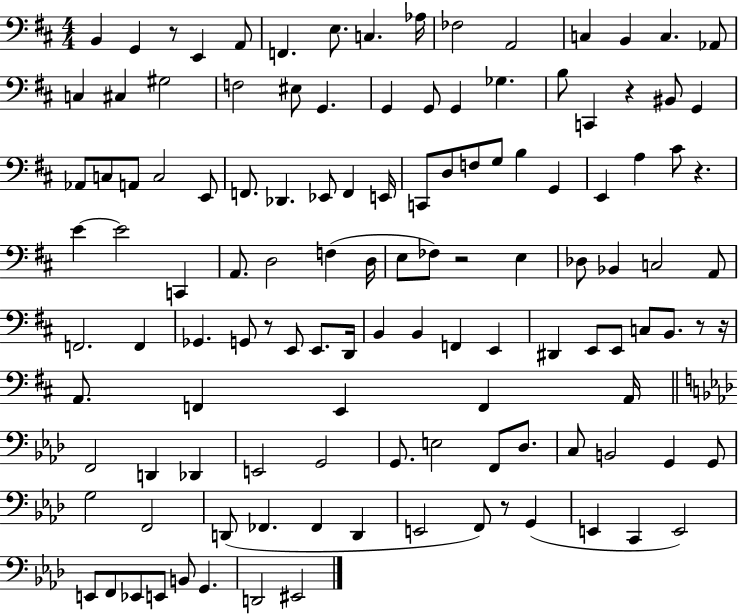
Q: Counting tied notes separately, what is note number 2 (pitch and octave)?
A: G2